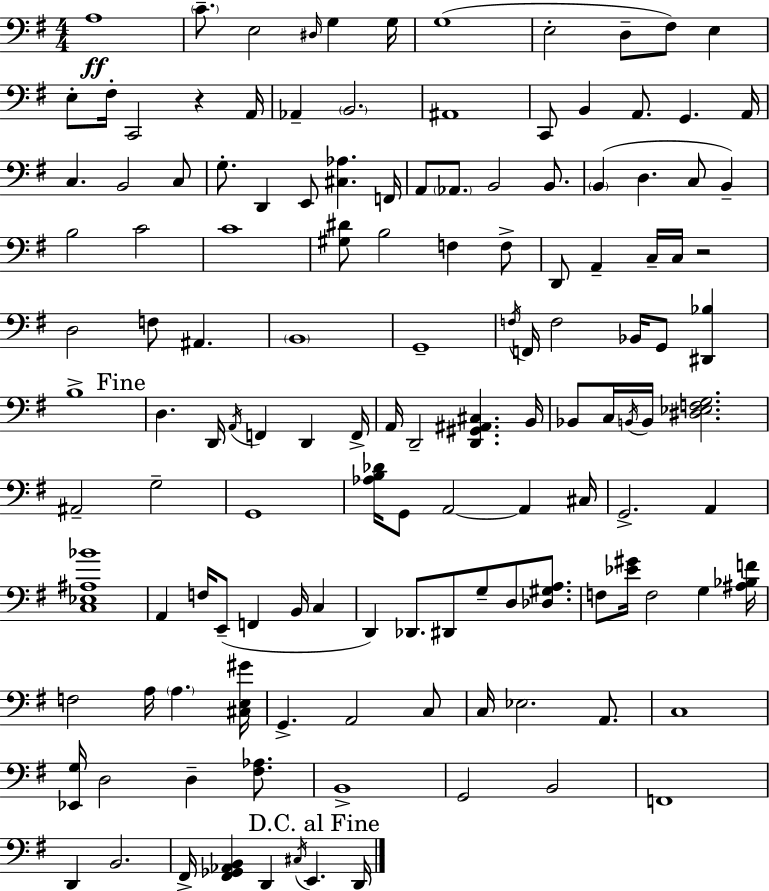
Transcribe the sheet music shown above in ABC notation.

X:1
T:
M:4/4
L:1/8
K:G clef=bass
!ff!A,8 | !tenuto!C3/2 E,4 {^D,/2} G,2 G,/2 | (G,8 | .E,4 !tenuto!D, F,) E,2 |
.E, .F,/2 C,,4 z2 A,,/2 | !tenuto!_A,,2 B,,6 | ^A,,8 | C,, B,,2 A,,3/2 G,,3 A,,/2 |
C,3 B,,4 C, | .G,3/2 D,,2 E,, [^C,_A,]3 =F,,/2 | A,, _A,,3/2 B,,4 B,,3/2 | (B,,2 D,3 C, !tenuto!B,,2) |
B,4 C4 | C8 | [^G,^D] B,4 =F,2 !accent!=F, | D,, !tenuto!A,,2 !tenuto!C,/2 C,/2 z4 |
D,4 =F, ^A,,3 | B,,8 | !tenuto!G,,8 | {/=F,/2} =F,,/2 =F,4 _B,,/2 G,, [^D,,_B,]2 |
!accent!B,8 "^Fine"| D,3 D,,/2 {/A,,/2} =F,,2 D,,2 !accent!=F,,/2 | A,,/2 !tenuto!D,,4 [D,,^G,,^A,,^C,]3 B,,/2 | _B,, C,/2 {/=B,,/2} =B,,/2 [^D,_E,=F,G,]6 |
!tenuto!^A,,4 !tenuto!G,4 | G,,8 | [_A,B,_D]/2 G,, =A,,4- =A,,2 ^C,/2 | !accent!G,,6 A,,2 |
[C,_E,^A,_B]8 | A,,2 =F,/2 (!tenuto!E,, =F,,2 B,,/2 C,2 | D,,2) _D,,3/2 ^D,, !tenuto!G, =D, [_D,^G,A,]3/2 | =F, [_E^G]/2 =F,4 =G,2 [^A,_B,=F]/2 |
=F,4 A,/2 A,3 [^C,E,^G]/2 | !accent!G,,3 A,,4 C, | C,/2 _E,6 A,,3/2 | C,8 |
[_E,,G,]/2 D,4 !tenuto!D,2 [F,_A,]3/2 | !accent!B,,8 | G,,4 B,,4 | =F,,8 |
D,,2 B,,6 | !accent!F,,/2 [F,,_G,,_A,,B,,]2 D,,2 {/^C,/2} E,,3 D,,/2 "^D.C. al Fine"|]